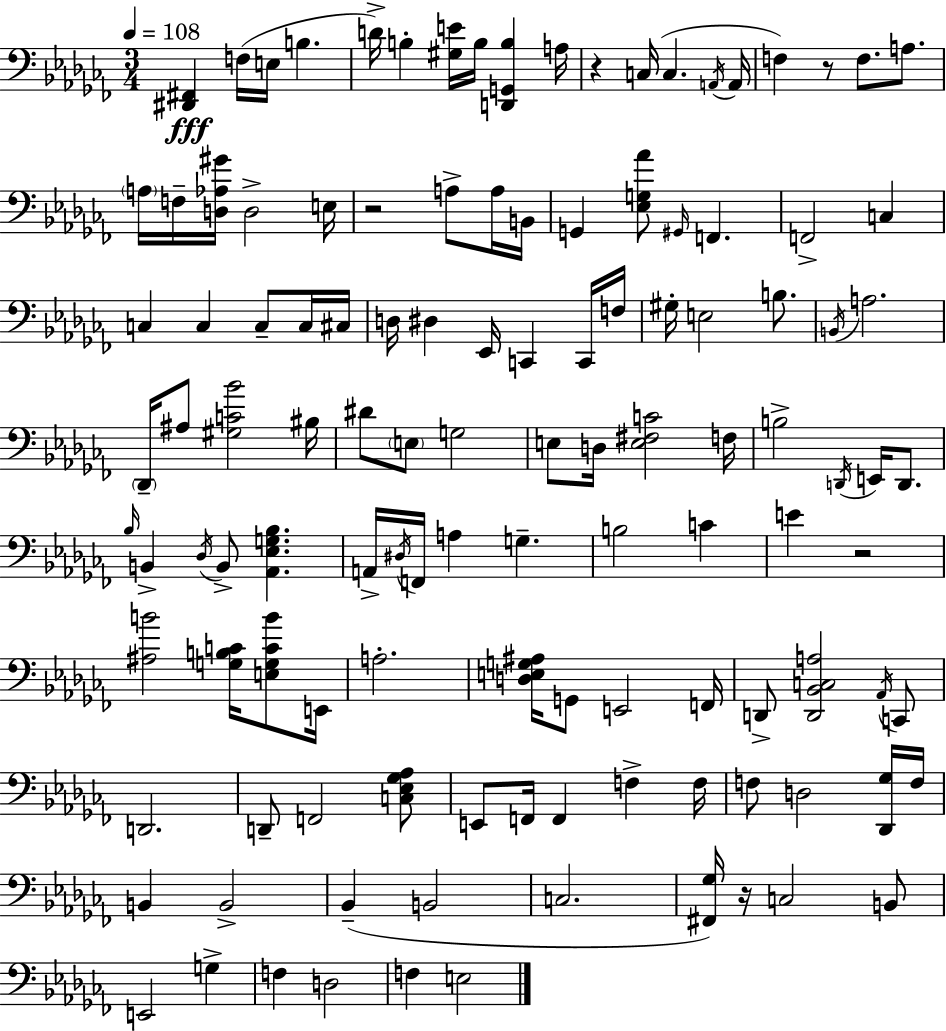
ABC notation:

X:1
T:
M:3/4
L:1/8
Q:1/4=108
K:Abm clef=bass
!fff![^D,,^F,,]2 (=F,/2 =E,/2 =B,3 | !accent!=D/2) .=B,2 [^G,=E]/2 =B,/2 [=D,,=G,,=B,]2 =A,/2 | z2 (=C,/2 =C,3 {/=A,,/2} =A,,/2 | =F,2) z =F,3/2 =A,3/2 |
=A,/2 !tenuto!=F,/2 [=D,_A,^G]/2 !accent!=D,4 =E,/2 | z4 !accent!=A, =A,/2 =B,,/2 | =G,,2 [E,=G,A] {^G,,/2} =F,,3 | !accent!=F,,4 =C,2 |
=C,2 =C,2 !tenuto!=C, =C,/2 ^C,/2 | =D,/2 ^D,2 E,,/2 =C,,2 =C,,/2 =F,/2 | .^G,/2 =E,4 =B,3/2 | {/=B,,/2} =A,6 |
!tenuto!D,,/2 ^A, [^G,=CB]4 ^B,/2 | ^D =E, =G,4 | =E, =D,/2 [=E,^F,=C]4 =F,/2 | !accent!=B,4 {/=D,,/2} =E,,/2 =D,,3/2 |
{B,/2} !accent!=B,,2 {/D,/2} !accent!=B,, [A,,E,=G,_B,]3 | !accent!=A,,/2 {/^D,/2} =F,,/2 =A,2 !tenuto!=G,3 | =B,4 =C2 | =E2 z4 |
[^A,=B]4 [=G,=B,=C]/2 [=E,=G,=C=B] =E,,/2 | .=A,6 | [=D,=E,=G,^A,]/2 =G,, =E,,4 =F,,/2 | !accent!=D,, [=D,,B,,=C,=A,]4 {/_A,,/2} =C,, |
=D,,6 | !tenuto!=D,, =F,,4 [=C,E,G,A,] | =E,, =F,,/2 =F,,2 !accent!=F,2 =F,/2 | =F, =D,4 [_D,,G,]/2 =F,/2 |
=B,,2 !accent!=B,,4 | (!tenuto!B,,2 =B,,4 | =C,6 | [^F,,G,]/2) z/2 =C,4 =B,, |
=E,,4 !accent!=G,2 | =F,2 =D,4 | =F,2 =E,4 |]